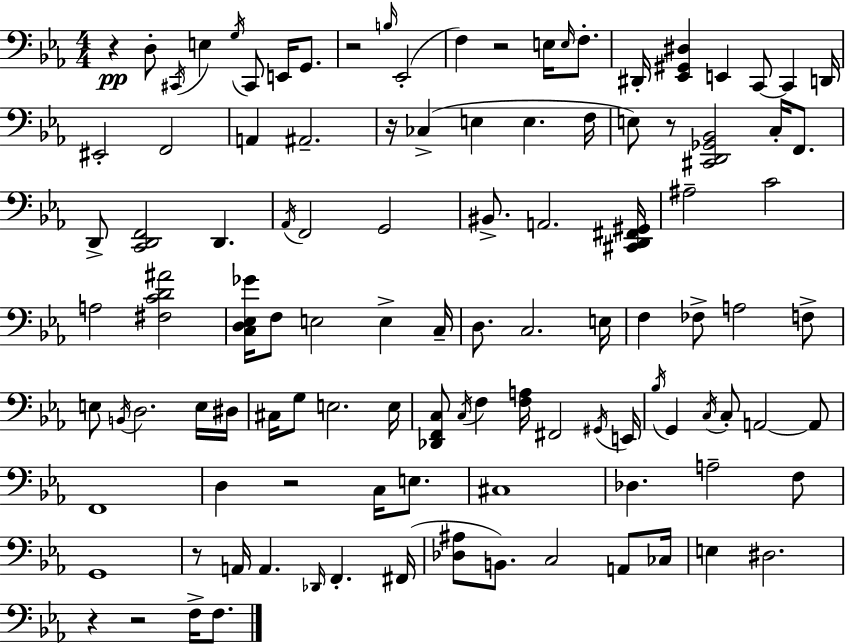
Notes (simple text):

R/q D3/e {C#2/s} E3/q {G3/s} C#2/e E2/s G2/e. R/h {B3/s} Eb2/h F3/q R/h E3/s {E3/s} F3/e. D#2/s [Eb2,G#2,D#3]/q E2/q C2/e C2/q D2/s E#2/h F2/h A2/q A#2/h. R/s Cb3/q E3/q E3/q. F3/s E3/e R/e [C#2,D2,Gb2,Bb2]/h C3/s F2/e. D2/e [C2,D2,F2]/h D2/q. {Ab2/s} F2/h G2/h B#2/e. A2/h. [C#2,D2,F#2,G#2]/s A#3/h C4/h A3/h [F#3,C4,D4,A#4]/h [C3,D3,Eb3,Gb4]/s F3/e E3/h E3/q C3/s D3/e. C3/h. E3/s F3/q Fb3/e A3/h F3/e E3/e {B2/s} D3/h. E3/s D#3/s C#3/s G3/e E3/h. E3/s [Db2,F2,C3]/e {C3/s} F3/q [F3,A3]/s F#2/h {G#2/s} E2/s {Bb3/s} G2/q {C3/s} C3/e A2/h A2/e F2/w D3/q R/h C3/s E3/e. C#3/w Db3/q. A3/h F3/e G2/w R/e A2/s A2/q. {Db2/s} F2/q. F#2/s [Db3,A#3]/e B2/e. C3/h A2/e Cb3/s E3/q D#3/h. R/q R/h F3/s F3/e.